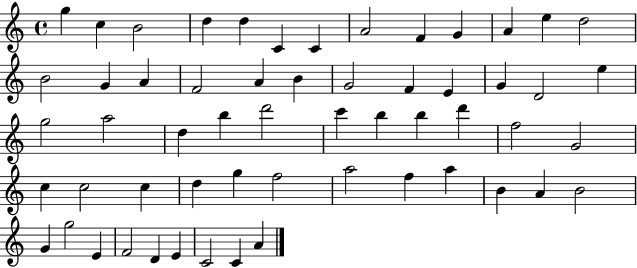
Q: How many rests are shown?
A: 0